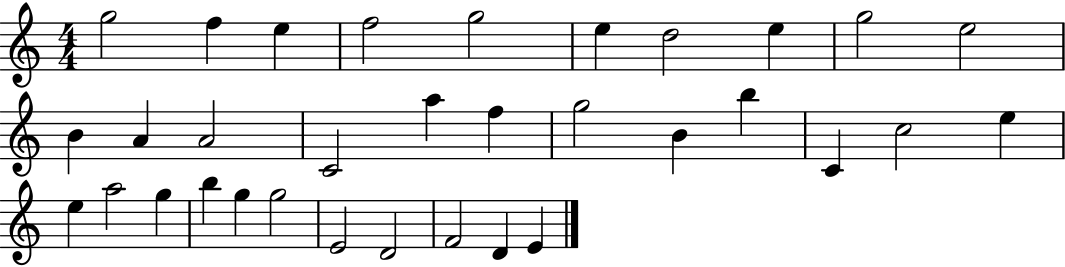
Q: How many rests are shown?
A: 0